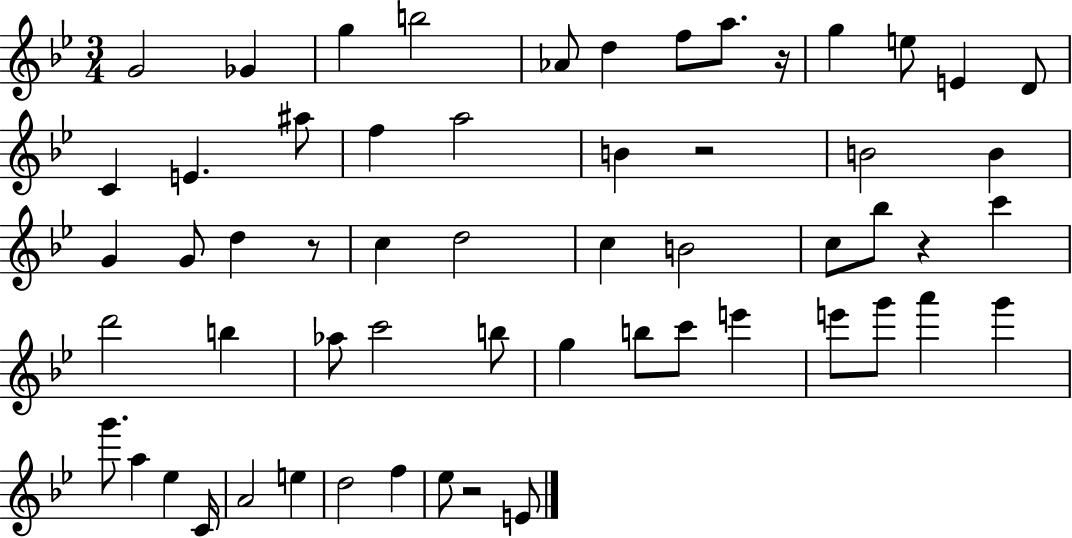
G4/h Gb4/q G5/q B5/h Ab4/e D5/q F5/e A5/e. R/s G5/q E5/e E4/q D4/e C4/q E4/q. A#5/e F5/q A5/h B4/q R/h B4/h B4/q G4/q G4/e D5/q R/e C5/q D5/h C5/q B4/h C5/e Bb5/e R/q C6/q D6/h B5/q Ab5/e C6/h B5/e G5/q B5/e C6/e E6/q E6/e G6/e A6/q G6/q G6/e. A5/q Eb5/q C4/s A4/h E5/q D5/h F5/q Eb5/e R/h E4/e